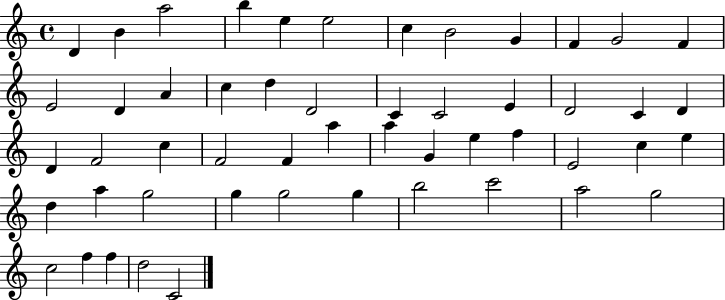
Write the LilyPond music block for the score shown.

{
  \clef treble
  \time 4/4
  \defaultTimeSignature
  \key c \major
  d'4 b'4 a''2 | b''4 e''4 e''2 | c''4 b'2 g'4 | f'4 g'2 f'4 | \break e'2 d'4 a'4 | c''4 d''4 d'2 | c'4 c'2 e'4 | d'2 c'4 d'4 | \break d'4 f'2 c''4 | f'2 f'4 a''4 | a''4 g'4 e''4 f''4 | e'2 c''4 e''4 | \break d''4 a''4 g''2 | g''4 g''2 g''4 | b''2 c'''2 | a''2 g''2 | \break c''2 f''4 f''4 | d''2 c'2 | \bar "|."
}